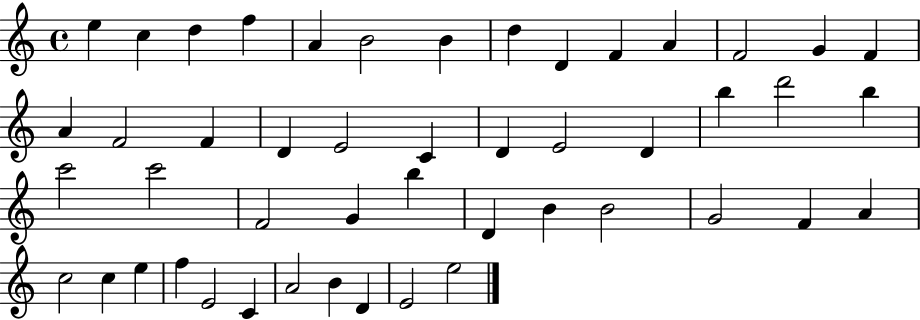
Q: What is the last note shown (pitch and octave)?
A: E5